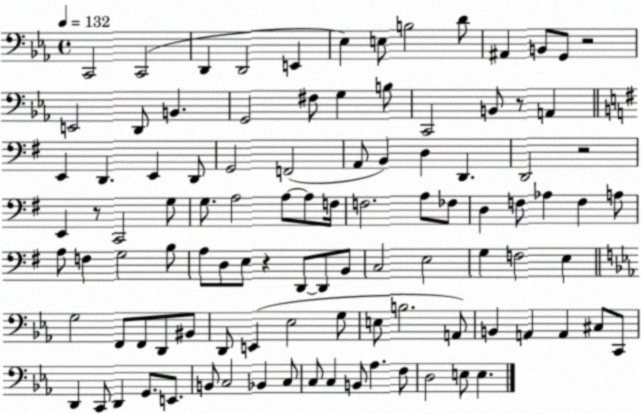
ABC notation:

X:1
T:
M:C
L:1/8
Q:1/4=132
K:Eb clef=bass
C,,4 (C,,4 | D,,2 D,,4 =E,,2 | E,2) =E, =B,4 D | ^A,,2 =B,, G,, z4 |
=E,,4 D,, =B,,3 | G,,4 ^F, G,2 =B, | C,,4 =B,, z =A,,2 ||
K:G clef=bass
E,,2 D,,3 E,,2 D,, | G,,4 (=F,,4 | A,, B,,2) D,2 D,,3 | D,,4 z4 |
E,,2 z C,,4 G, | G,3/2 A,4 A,- A, =F,/2 | =F,6 A, _F, | D,2 =F, _A,2 =F,2 =A, |
A, =F,2 G,4 B, | A, D, E, z2 D,,- D,, B,, | C,4 E,4 | G,2 =F,4 E,2 ||
K:Eb clef=bass
G,4 F,, F,, D,, ^B,, | D,, (=E,,2 _E,4 G, | =E, =B,6 =A,,) | =B,,2 =A,,2 =A,,2 ^C, =C,, |
D,,2 C,, D,,2 G,,3/2 =E,,3/2 | =B,, C,4 _B,,2 C, | C, C,2 =B,, A,3 F, | D,4 =E, =E,3 |]